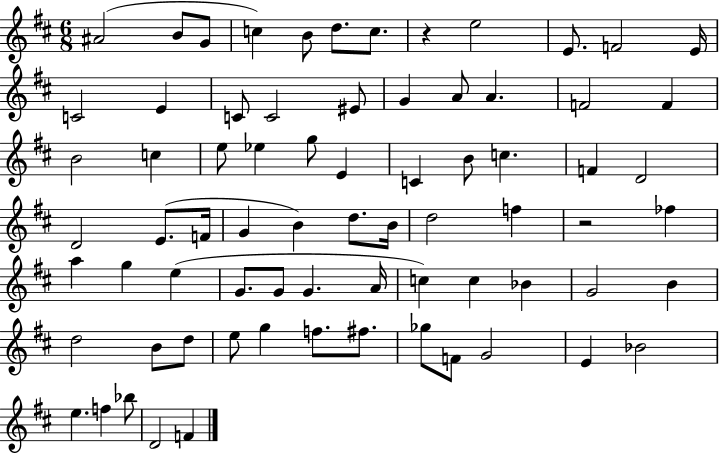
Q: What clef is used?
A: treble